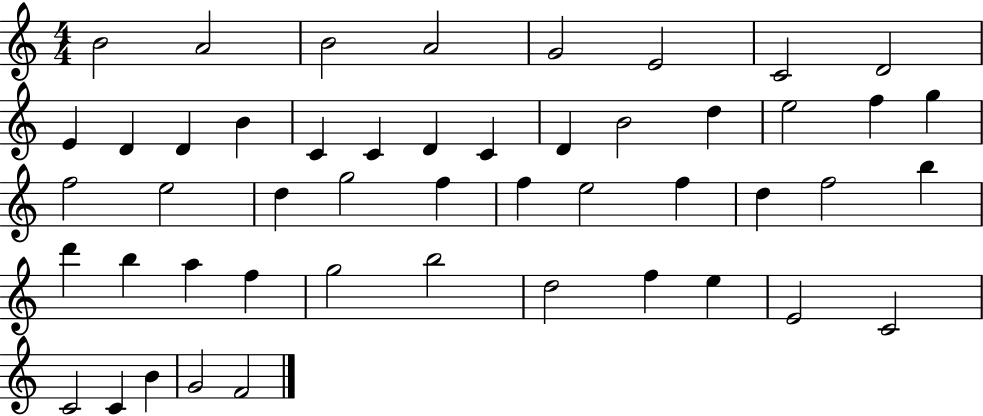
{
  \clef treble
  \numericTimeSignature
  \time 4/4
  \key c \major
  b'2 a'2 | b'2 a'2 | g'2 e'2 | c'2 d'2 | \break e'4 d'4 d'4 b'4 | c'4 c'4 d'4 c'4 | d'4 b'2 d''4 | e''2 f''4 g''4 | \break f''2 e''2 | d''4 g''2 f''4 | f''4 e''2 f''4 | d''4 f''2 b''4 | \break d'''4 b''4 a''4 f''4 | g''2 b''2 | d''2 f''4 e''4 | e'2 c'2 | \break c'2 c'4 b'4 | g'2 f'2 | \bar "|."
}